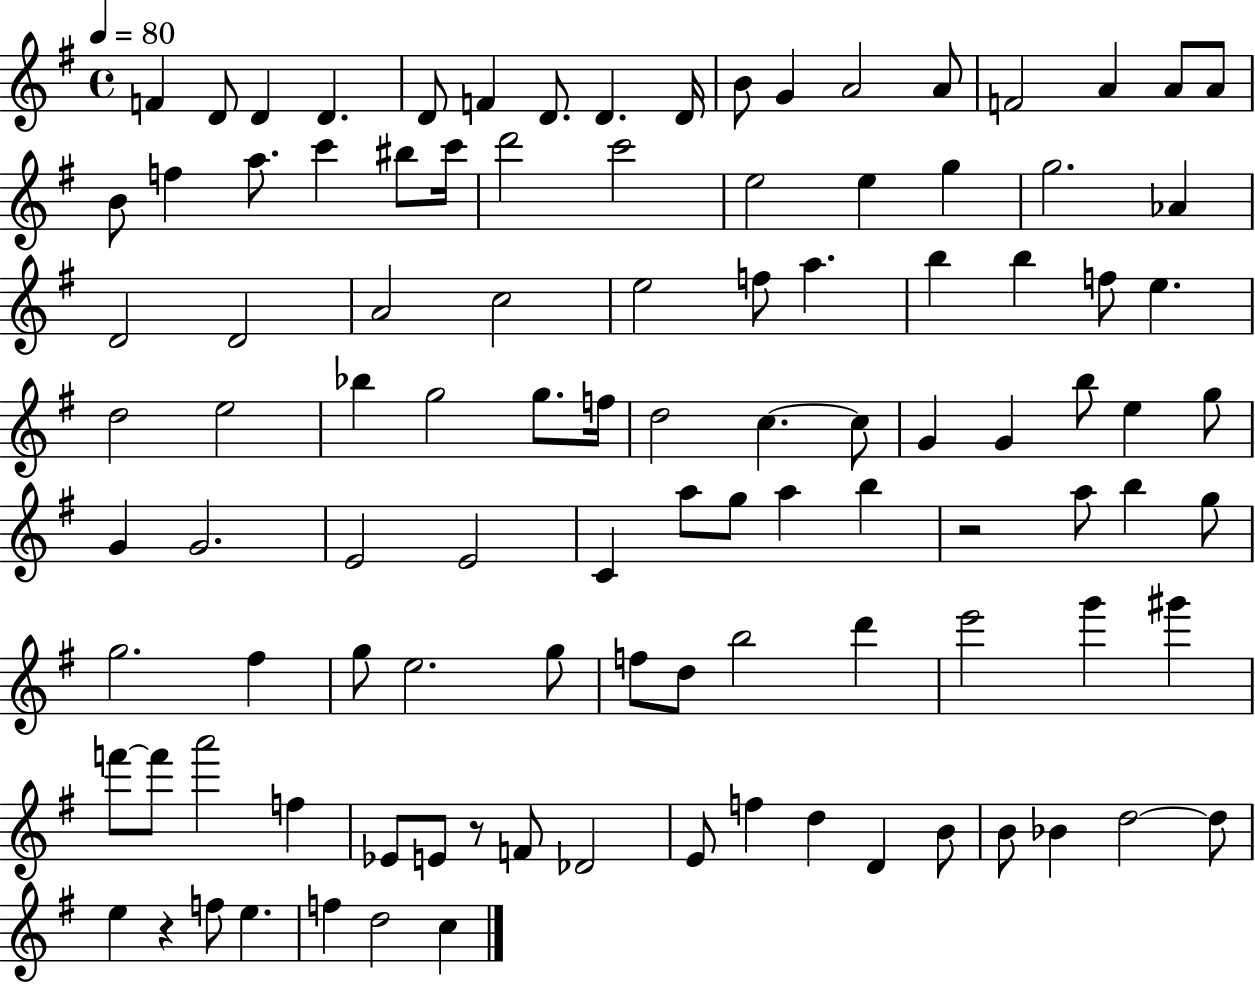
F4/q D4/e D4/q D4/q. D4/e F4/q D4/e. D4/q. D4/s B4/e G4/q A4/h A4/e F4/h A4/q A4/e A4/e B4/e F5/q A5/e. C6/q B#5/e C6/s D6/h C6/h E5/h E5/q G5/q G5/h. Ab4/q D4/h D4/h A4/h C5/h E5/h F5/e A5/q. B5/q B5/q F5/e E5/q. D5/h E5/h Bb5/q G5/h G5/e. F5/s D5/h C5/q. C5/e G4/q G4/q B5/e E5/q G5/e G4/q G4/h. E4/h E4/h C4/q A5/e G5/e A5/q B5/q R/h A5/e B5/q G5/e G5/h. F#5/q G5/e E5/h. G5/e F5/e D5/e B5/h D6/q E6/h G6/q G#6/q F6/e F6/e A6/h F5/q Eb4/e E4/e R/e F4/e Db4/h E4/e F5/q D5/q D4/q B4/e B4/e Bb4/q D5/h D5/e E5/q R/q F5/e E5/q. F5/q D5/h C5/q